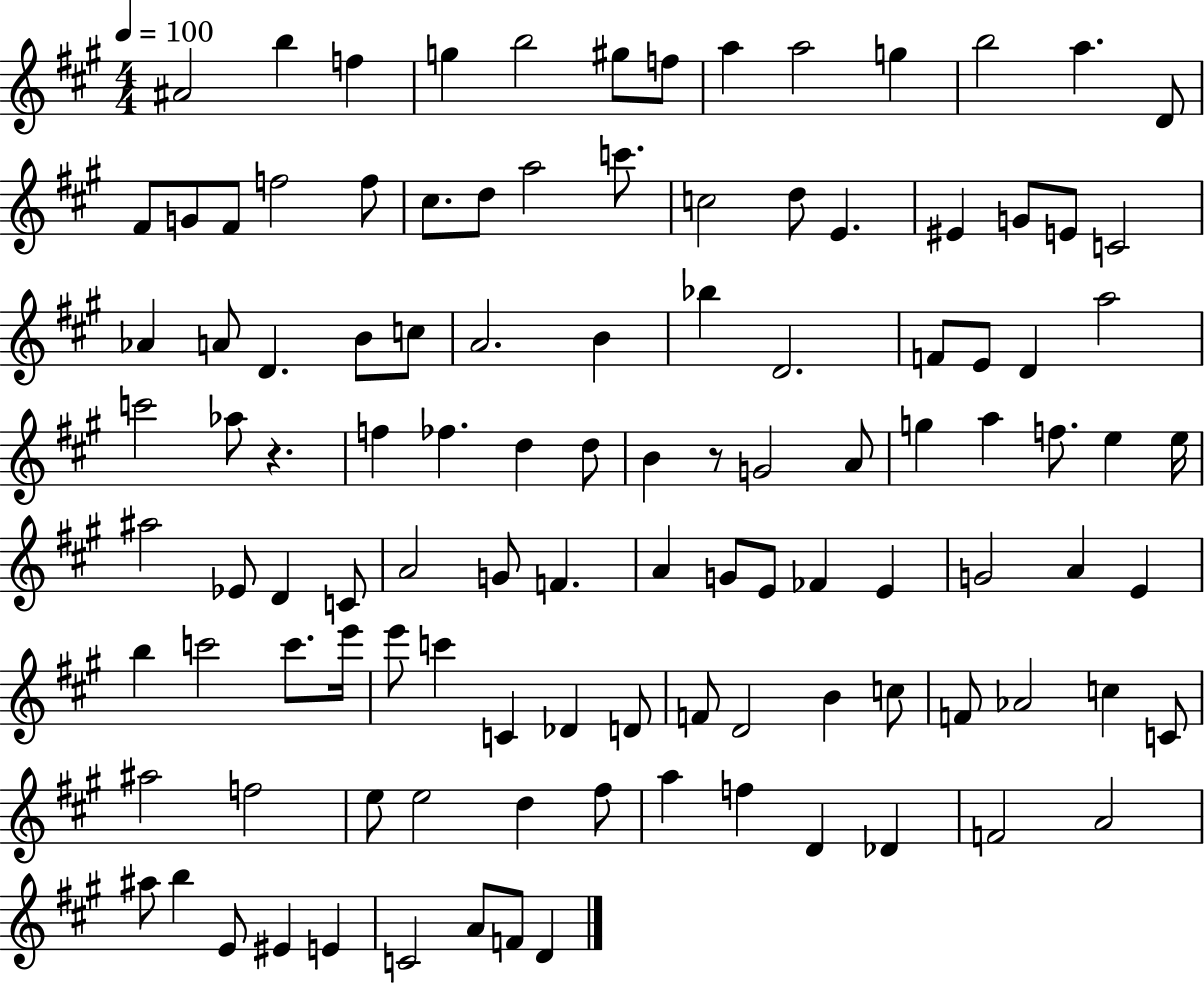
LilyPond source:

{
  \clef treble
  \numericTimeSignature
  \time 4/4
  \key a \major
  \tempo 4 = 100
  ais'2 b''4 f''4 | g''4 b''2 gis''8 f''8 | a''4 a''2 g''4 | b''2 a''4. d'8 | \break fis'8 g'8 fis'8 f''2 f''8 | cis''8. d''8 a''2 c'''8. | c''2 d''8 e'4. | eis'4 g'8 e'8 c'2 | \break aes'4 a'8 d'4. b'8 c''8 | a'2. b'4 | bes''4 d'2. | f'8 e'8 d'4 a''2 | \break c'''2 aes''8 r4. | f''4 fes''4. d''4 d''8 | b'4 r8 g'2 a'8 | g''4 a''4 f''8. e''4 e''16 | \break ais''2 ees'8 d'4 c'8 | a'2 g'8 f'4. | a'4 g'8 e'8 fes'4 e'4 | g'2 a'4 e'4 | \break b''4 c'''2 c'''8. e'''16 | e'''8 c'''4 c'4 des'4 d'8 | f'8 d'2 b'4 c''8 | f'8 aes'2 c''4 c'8 | \break ais''2 f''2 | e''8 e''2 d''4 fis''8 | a''4 f''4 d'4 des'4 | f'2 a'2 | \break ais''8 b''4 e'8 eis'4 e'4 | c'2 a'8 f'8 d'4 | \bar "|."
}